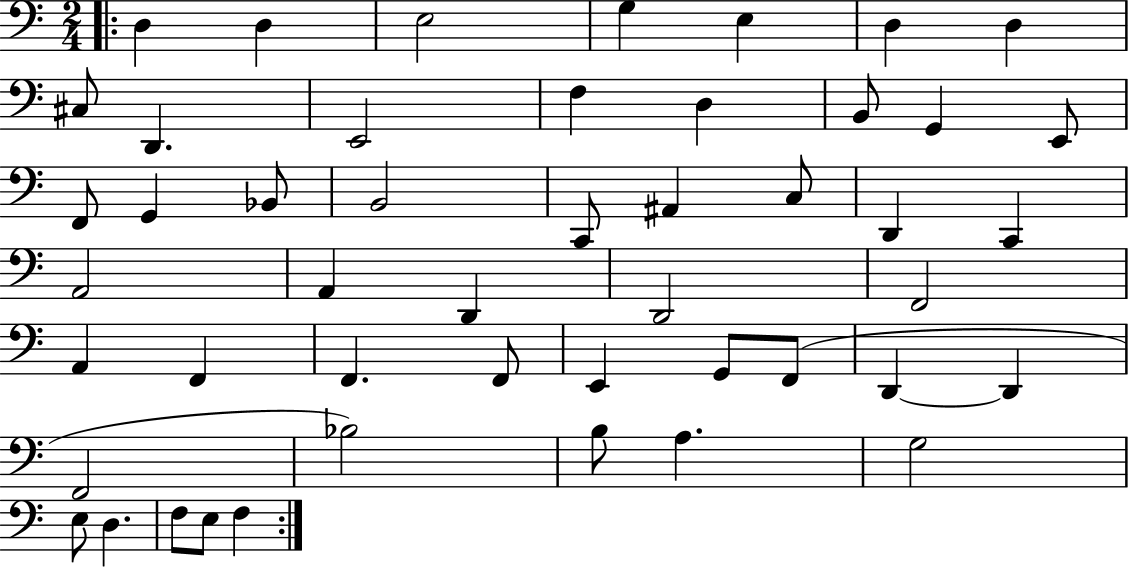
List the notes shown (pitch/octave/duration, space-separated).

D3/q D3/q E3/h G3/q E3/q D3/q D3/q C#3/e D2/q. E2/h F3/q D3/q B2/e G2/q E2/e F2/e G2/q Bb2/e B2/h C2/e A#2/q C3/e D2/q C2/q A2/h A2/q D2/q D2/h F2/h A2/q F2/q F2/q. F2/e E2/q G2/e F2/e D2/q D2/q F2/h Bb3/h B3/e A3/q. G3/h E3/e D3/q. F3/e E3/e F3/q